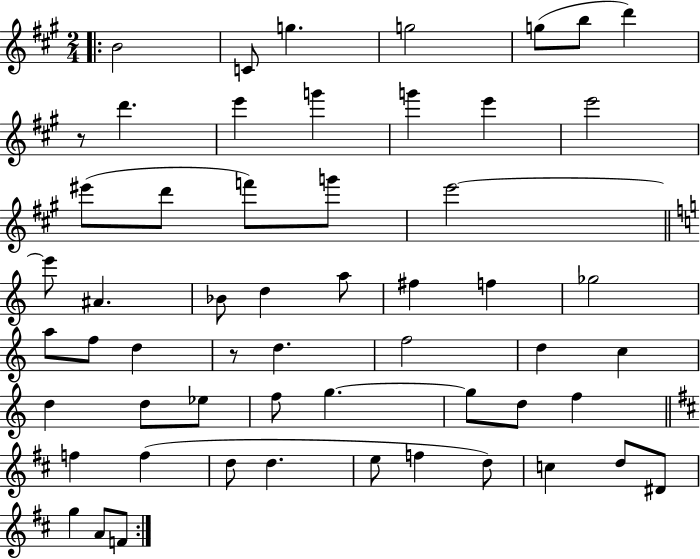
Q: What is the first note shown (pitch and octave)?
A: B4